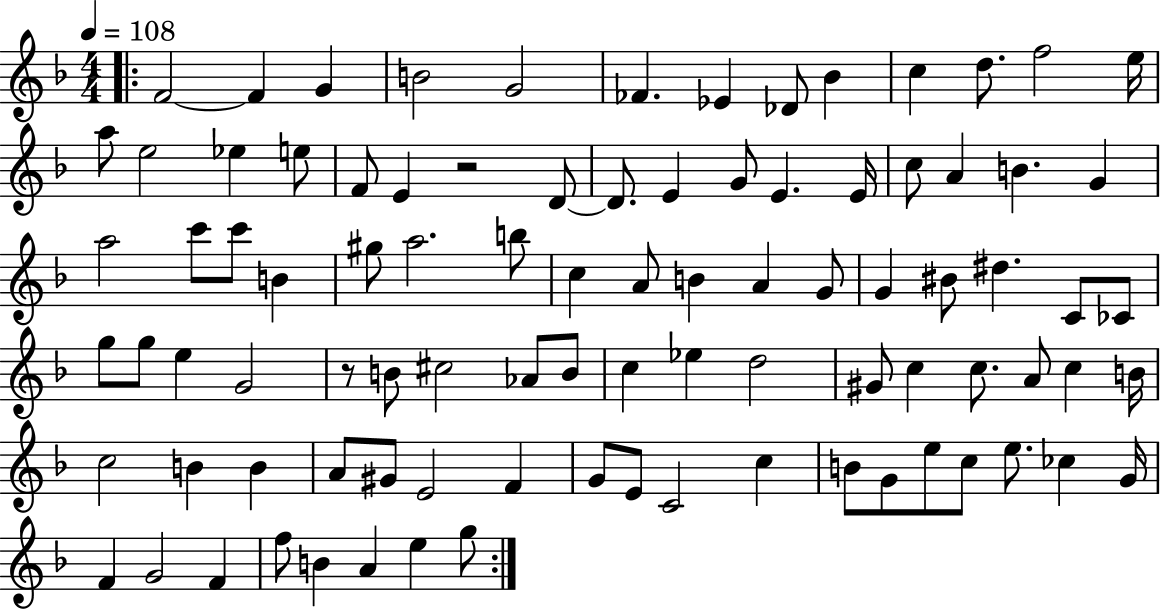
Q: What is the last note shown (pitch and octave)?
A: G5